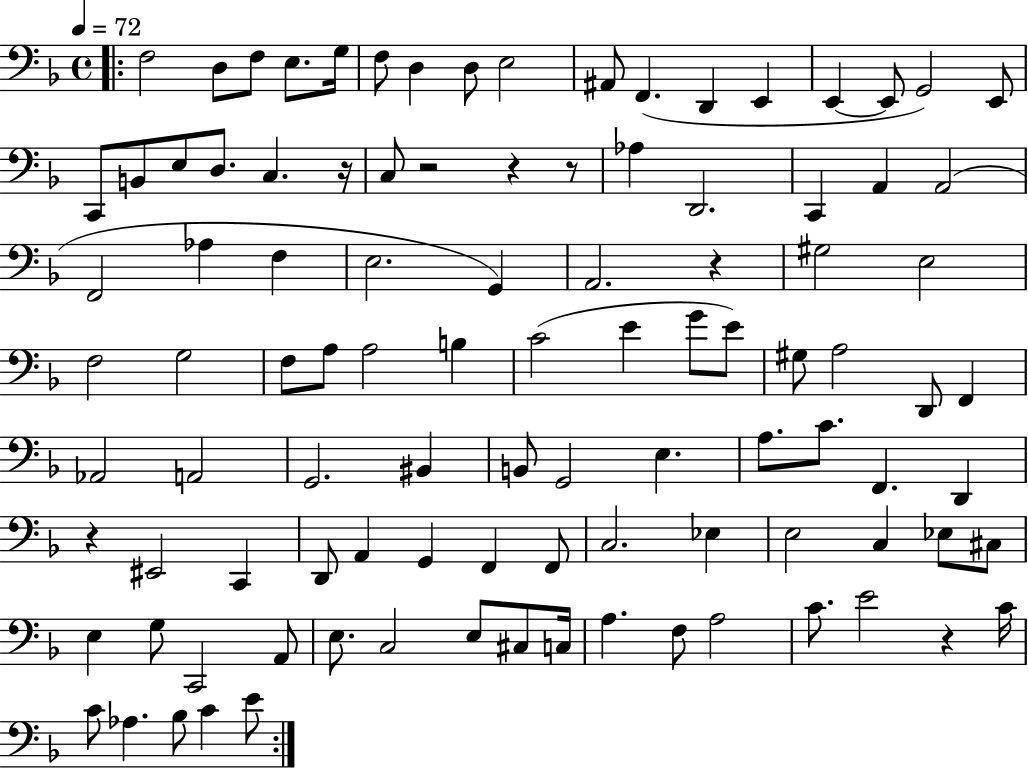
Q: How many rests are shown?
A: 7